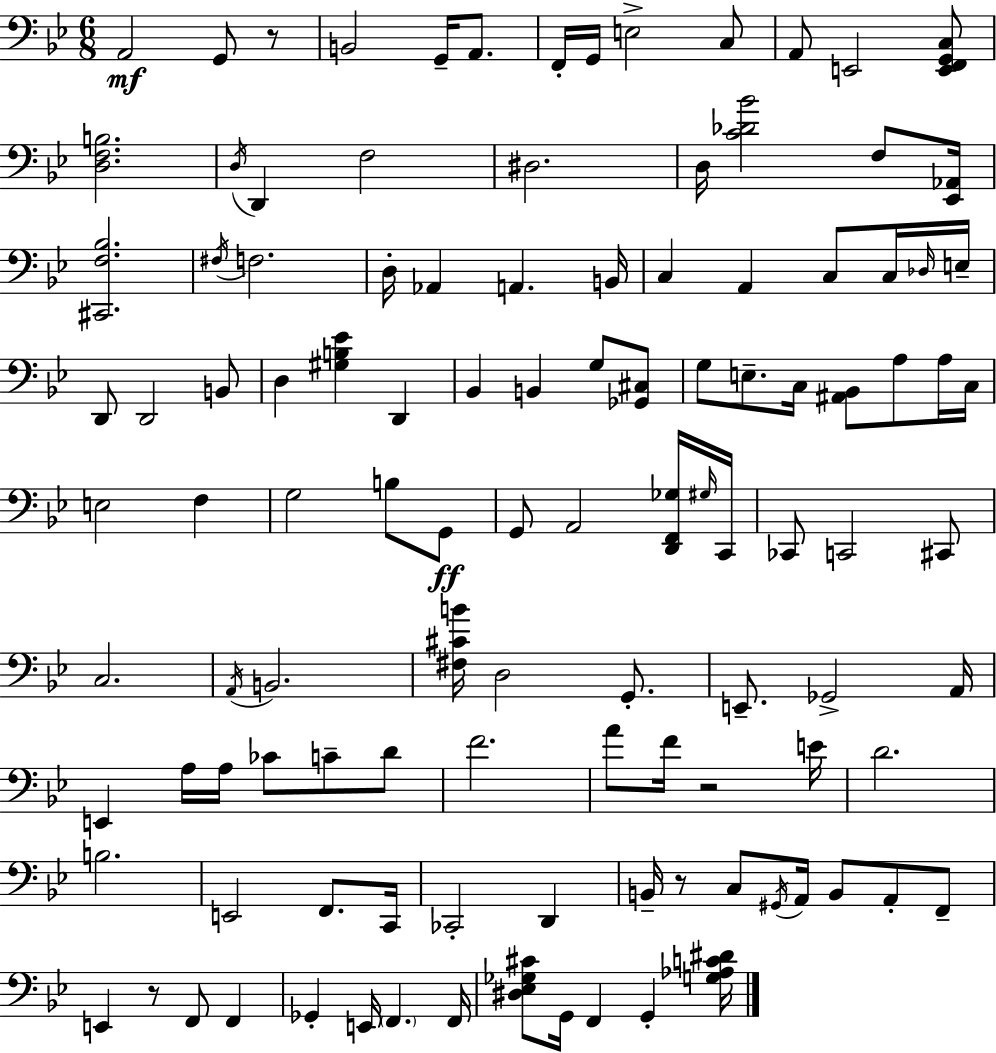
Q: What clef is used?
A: bass